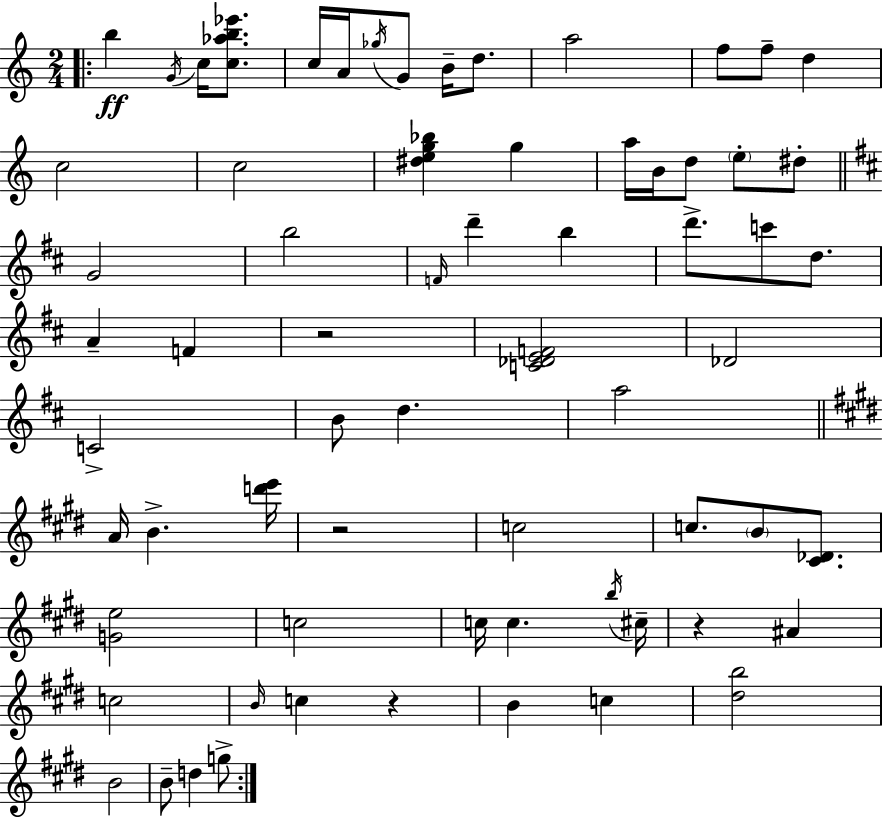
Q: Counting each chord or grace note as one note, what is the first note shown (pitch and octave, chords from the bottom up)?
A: B5